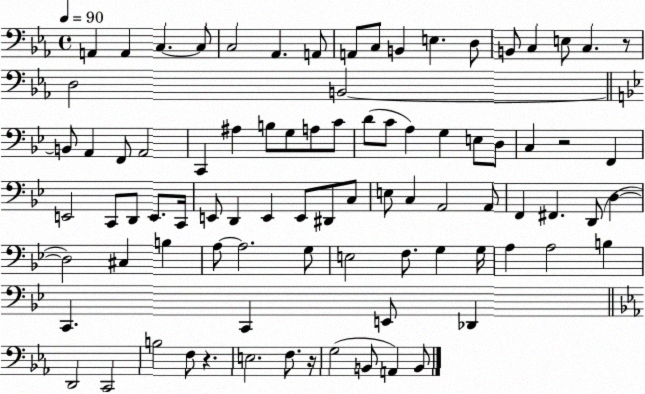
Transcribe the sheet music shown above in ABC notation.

X:1
T:
M:C
L:1/8
Q:1/4=90
K:Eb clef=bass
=A,,2 =A,,2 C,3- C, | C,4 A,,3 =A,, | =A,, C, =B,,2 =E,3 D, | =B,, C,2 =E, C,3 z |
D,4 =B,,4- ||
K:Bb clef=bass
=B,, A,,2 F,, A,,4 | C,,2 ^A,2 =B, G, =A, C | (D C A,2) G,2 =E, D, | C,2 z4 F,,2 |
=E,,4 C,, D,, =E,,3/2 C,,/2 | =E,, D,,2 =E,,2 =E,, ^D,, C, | =E, C,2 A,,4 A,, | F,,2 ^F,,3 (D,, D,2- |
D,4) ^C,2 =B,2 | A,- A,6 G, | =E,4 F,3/2 G,2 G,/2 | A,2 A,4 =B,2 |
C,,3 C,,2 =E,, _D,,2 ||
K:Eb clef=bass
D,,4 C,,4 | =B,4 F, z3 | =E,6 F,3/2 z/2 | (G,4 =B,, =A,,2) =B,, |]